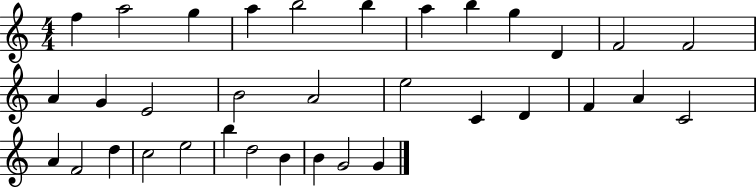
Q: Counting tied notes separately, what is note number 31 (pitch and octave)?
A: B4